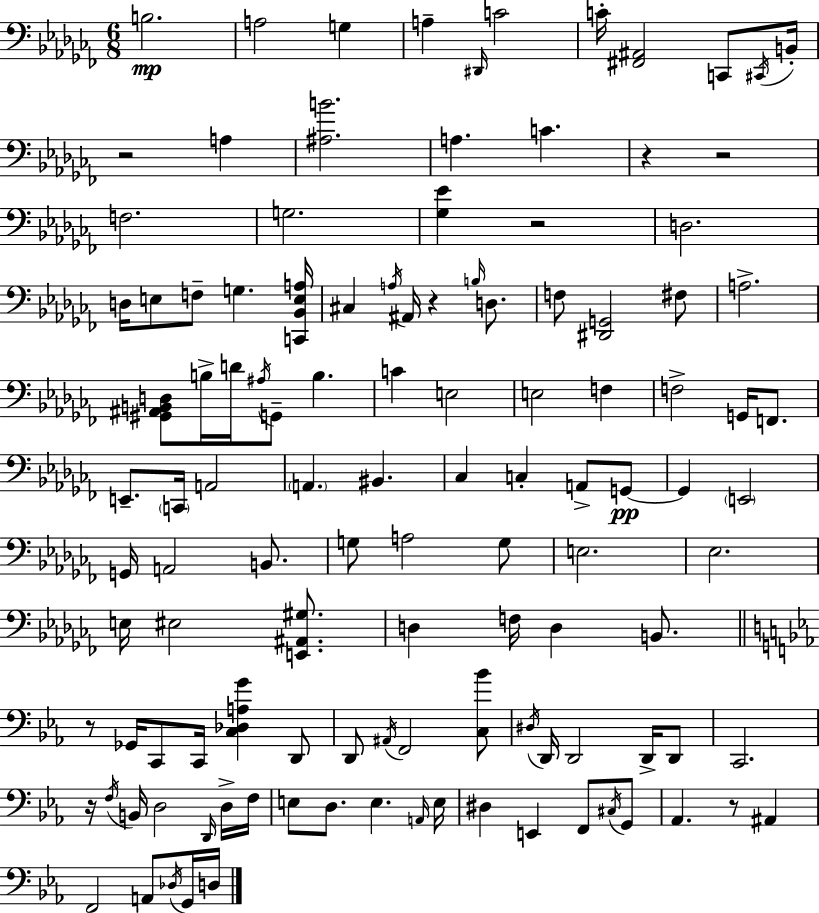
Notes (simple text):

B3/h. A3/h G3/q A3/q {D#2/s} C4/h C4/s [F#2,A#2]/h C2/e {C#2/s} B2/s R/h A3/q [A#3,B4]/h. A3/q. C4/q. R/q R/h F3/h. G3/h. [Gb3,Eb4]/q R/h D3/h. D3/s E3/e F3/e G3/q. [C2,Bb2,E3,A3]/s C#3/q {A3/s} A#2/s R/q {B3/s} D3/e. F3/e [D#2,G2]/h F#3/e A3/h. [G#2,A#2,B2,D3]/e B3/s D4/s {A#3/s} G2/e B3/q. C4/q E3/h E3/h F3/q F3/h G2/s F2/e. E2/e. C2/s A2/h A2/q. B#2/q. Cb3/q C3/q A2/e G2/e G2/q E2/h G2/s A2/h B2/e. G3/e A3/h G3/e E3/h. Eb3/h. E3/s E#3/h [E2,A#2,G#3]/e. D3/q F3/s D3/q B2/e. R/e Gb2/s C2/e C2/s [C3,Db3,A3,G4]/q D2/e D2/e {A#2/s} F2/h [C3,Bb4]/e {D#3/s} D2/s D2/h D2/s D2/e C2/h. R/s {F3/s} B2/s D3/h {D2/s} D3/s F3/s E3/e D3/e. E3/q. {A2/s} E3/s D#3/q E2/q F2/e {C#3/s} G2/e Ab2/q. R/e A#2/q F2/h A2/e {Db3/s} G2/s D3/s